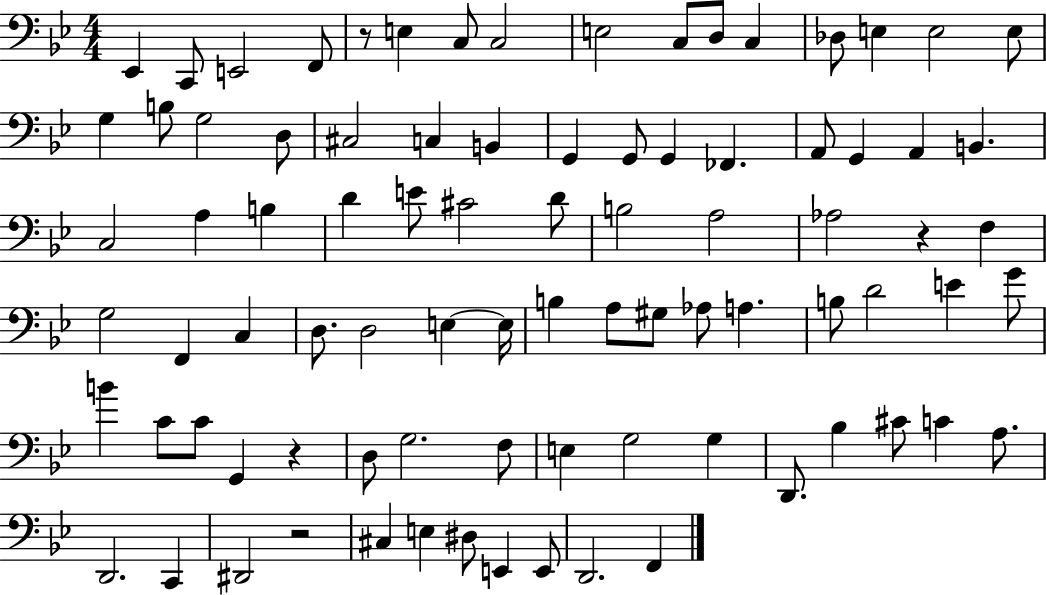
X:1
T:
M:4/4
L:1/8
K:Bb clef=bass
E,,2 C,, =E,,4 F,, | z =E,2 C, C,4 | =E,4 C, D, C,2 | _D, =E,2 =E,4 =E, |
G,2 =B, G,4 D, | ^C,4 =C,2 =B,,2 | G,,2 G,, G,,2 _F,,3 | A,, G,,2 A,,2 =B,,3 |
C,4 A,2 =B,2 | D2 =E ^C4 D | =B,4 A,4 | _A,4 z2 F,2 |
G,4 F,,2 C,2 | D,3/2 D,4 =E,2- =E,/2 | =B,2 A, ^G, _A, =A,3 | =B, D4 =E2 G |
=B2 C C G,,2 z2 | D, G,6 F, | =E,2 G,4 G,2 | D,,3/2 B,2 ^C =C2 A,3/2 |
D,,6 C,,2 | ^D,,4 z4 | ^C,2 =E,2 ^D, =E,,2 =E,, | D,,6 F,,2 |]